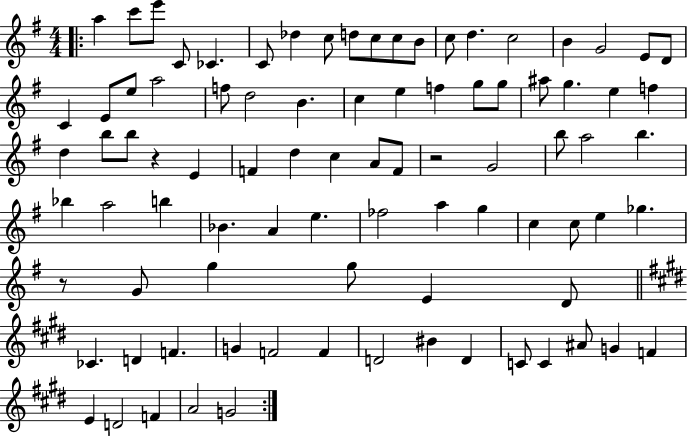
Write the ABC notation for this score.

X:1
T:
M:4/4
L:1/8
K:G
|: a2 c' e' C _C3 | C _d2 c =d c c B | c d3 c4 | B2 G4 E D |
C2 E e a4 | =f d4 B3 | c2 e2 =f2 g g | ^a g3 e2 =f2 |
d2 b b z2 E2 | =F2 d2 c2 A =F | z4 G4 | b a4 b3 |
_b2 a4 =b2 | _B3 A2 e3 | _f4 a2 g2 | c2 c e2 _g3 |
z G g2 g E2 D ||
K:E
_C3 =D2 =F3 | =G2 =F4 =F2 | =D4 ^B2 =D2 | =C =C2 ^A =G2 =F2 |
E2 =D4 =F2 | A4 =G4 :|